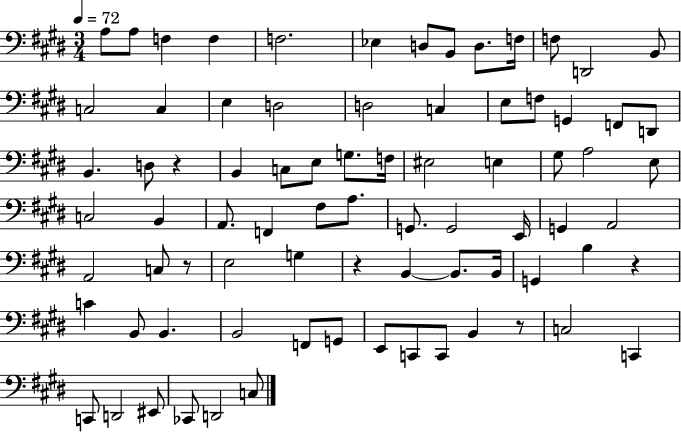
X:1
T:
M:3/4
L:1/8
Q:1/4=72
K:E clef=bass
A, A, =F,2 =F,2 | =F,6 | _E,2 =D, B,, =D,3/2 =F,/2 | =F, =D,,4 B,, |
=C,4 =C,2 | E,2 =D,4 | =D,4 =C,2 | E, =F, =G,,2 =F,, =D,, |
B,,3 =D, z2 | B,,2 =C, E, =G,3/2 =F,/2 | ^E,4 =E,2 | G, A,4 E, |
=C,4 B,,2 | A,,3/2 =F,,2 ^F, A,3/2 | =G,,3/2 =G,,4 E,,/2 | =G,,2 A,,4 |
A,,4 =C, z | E,4 =G,2 | z2 B,,2- B,,3/2 B,,/2 | =G,,2 B,2 z2 |
=C2 B,, B,,3 | B,,4 =F,, =G,, | E,, =C,, =C,, B,,2 z | =C,4 =C,,2 |
=C,, =D,,4 ^E,, | _C,, =D,,4 =C, |]